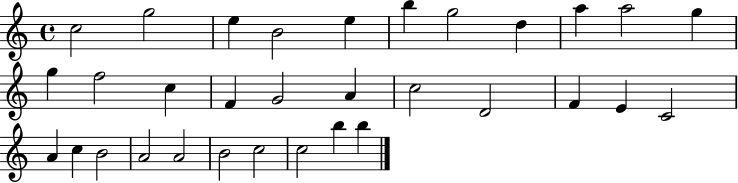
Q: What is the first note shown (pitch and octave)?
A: C5